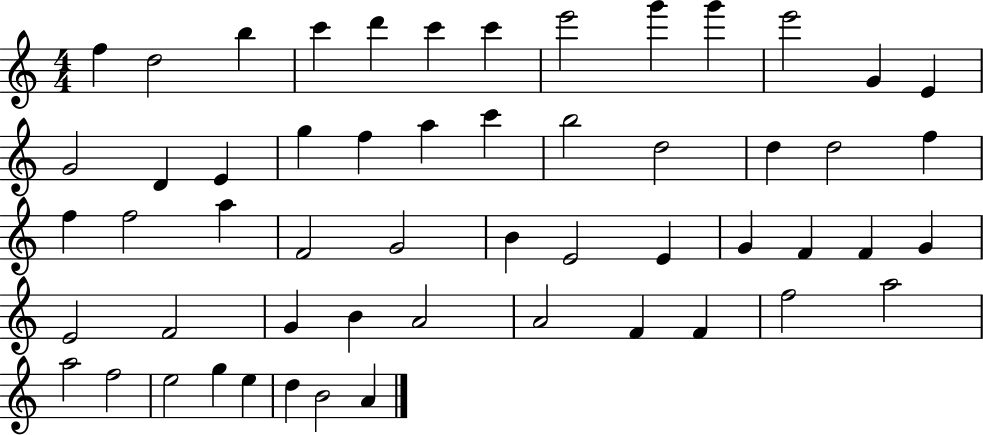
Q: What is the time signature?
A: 4/4